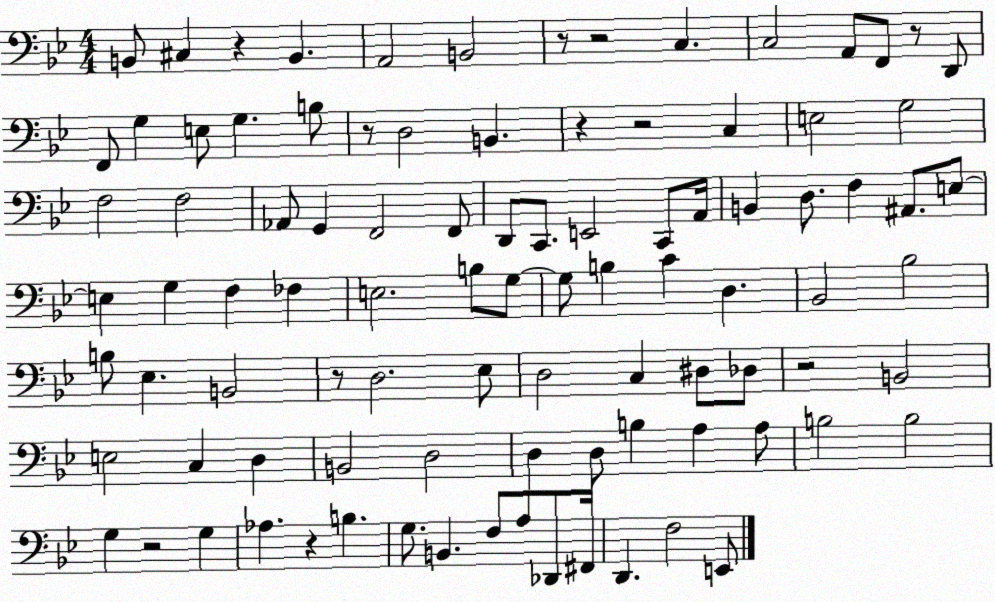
X:1
T:
M:4/4
L:1/8
K:Bb clef=bass
=B,, ^C,2 z2 =B,,3 | A,,4 =B,,4 | z z4 C,3 | C,4 A,, F,, z D,, |
F,, G,2 =E, G,3 =B, | z D,4 =B,,3 | z2 z4 C,2 | =E,4 G,4 |
F,4 F,4 | _A,, G,,2 F,,4 F,, | D,, C,,3/2 =E,,4 C,, A,,/2 | =B,,2 D,3/2 F,2 ^A,,3/2 =E,- |
=E,2 G,2 F,2 _F,2 | =E,6 =B, G,- | G, =B,2 C2 D,3 | B,,4 B,4 |
=B, E,3 =B,,4 | z D,6 E, | D,4 C,2 ^D, _D, | z4 =B,,4 |
=E,4 C,2 D,2 | =B,,4 D,4 | D,2 D, =B,2 A,2 A, | =B,4 =B,4 |
G,2 z4 G,2 | _A,3 z2 =B,3 | G,3/2 =B,,3 F, A, _D,, ^F,,/2 | D,,3 F,4 =E,, |]